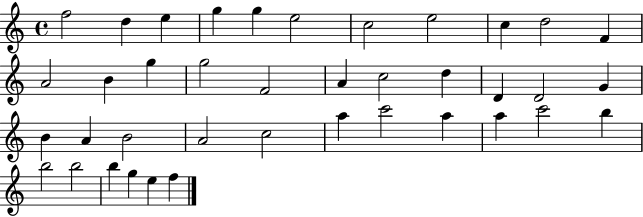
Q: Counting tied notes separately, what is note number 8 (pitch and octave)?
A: E5